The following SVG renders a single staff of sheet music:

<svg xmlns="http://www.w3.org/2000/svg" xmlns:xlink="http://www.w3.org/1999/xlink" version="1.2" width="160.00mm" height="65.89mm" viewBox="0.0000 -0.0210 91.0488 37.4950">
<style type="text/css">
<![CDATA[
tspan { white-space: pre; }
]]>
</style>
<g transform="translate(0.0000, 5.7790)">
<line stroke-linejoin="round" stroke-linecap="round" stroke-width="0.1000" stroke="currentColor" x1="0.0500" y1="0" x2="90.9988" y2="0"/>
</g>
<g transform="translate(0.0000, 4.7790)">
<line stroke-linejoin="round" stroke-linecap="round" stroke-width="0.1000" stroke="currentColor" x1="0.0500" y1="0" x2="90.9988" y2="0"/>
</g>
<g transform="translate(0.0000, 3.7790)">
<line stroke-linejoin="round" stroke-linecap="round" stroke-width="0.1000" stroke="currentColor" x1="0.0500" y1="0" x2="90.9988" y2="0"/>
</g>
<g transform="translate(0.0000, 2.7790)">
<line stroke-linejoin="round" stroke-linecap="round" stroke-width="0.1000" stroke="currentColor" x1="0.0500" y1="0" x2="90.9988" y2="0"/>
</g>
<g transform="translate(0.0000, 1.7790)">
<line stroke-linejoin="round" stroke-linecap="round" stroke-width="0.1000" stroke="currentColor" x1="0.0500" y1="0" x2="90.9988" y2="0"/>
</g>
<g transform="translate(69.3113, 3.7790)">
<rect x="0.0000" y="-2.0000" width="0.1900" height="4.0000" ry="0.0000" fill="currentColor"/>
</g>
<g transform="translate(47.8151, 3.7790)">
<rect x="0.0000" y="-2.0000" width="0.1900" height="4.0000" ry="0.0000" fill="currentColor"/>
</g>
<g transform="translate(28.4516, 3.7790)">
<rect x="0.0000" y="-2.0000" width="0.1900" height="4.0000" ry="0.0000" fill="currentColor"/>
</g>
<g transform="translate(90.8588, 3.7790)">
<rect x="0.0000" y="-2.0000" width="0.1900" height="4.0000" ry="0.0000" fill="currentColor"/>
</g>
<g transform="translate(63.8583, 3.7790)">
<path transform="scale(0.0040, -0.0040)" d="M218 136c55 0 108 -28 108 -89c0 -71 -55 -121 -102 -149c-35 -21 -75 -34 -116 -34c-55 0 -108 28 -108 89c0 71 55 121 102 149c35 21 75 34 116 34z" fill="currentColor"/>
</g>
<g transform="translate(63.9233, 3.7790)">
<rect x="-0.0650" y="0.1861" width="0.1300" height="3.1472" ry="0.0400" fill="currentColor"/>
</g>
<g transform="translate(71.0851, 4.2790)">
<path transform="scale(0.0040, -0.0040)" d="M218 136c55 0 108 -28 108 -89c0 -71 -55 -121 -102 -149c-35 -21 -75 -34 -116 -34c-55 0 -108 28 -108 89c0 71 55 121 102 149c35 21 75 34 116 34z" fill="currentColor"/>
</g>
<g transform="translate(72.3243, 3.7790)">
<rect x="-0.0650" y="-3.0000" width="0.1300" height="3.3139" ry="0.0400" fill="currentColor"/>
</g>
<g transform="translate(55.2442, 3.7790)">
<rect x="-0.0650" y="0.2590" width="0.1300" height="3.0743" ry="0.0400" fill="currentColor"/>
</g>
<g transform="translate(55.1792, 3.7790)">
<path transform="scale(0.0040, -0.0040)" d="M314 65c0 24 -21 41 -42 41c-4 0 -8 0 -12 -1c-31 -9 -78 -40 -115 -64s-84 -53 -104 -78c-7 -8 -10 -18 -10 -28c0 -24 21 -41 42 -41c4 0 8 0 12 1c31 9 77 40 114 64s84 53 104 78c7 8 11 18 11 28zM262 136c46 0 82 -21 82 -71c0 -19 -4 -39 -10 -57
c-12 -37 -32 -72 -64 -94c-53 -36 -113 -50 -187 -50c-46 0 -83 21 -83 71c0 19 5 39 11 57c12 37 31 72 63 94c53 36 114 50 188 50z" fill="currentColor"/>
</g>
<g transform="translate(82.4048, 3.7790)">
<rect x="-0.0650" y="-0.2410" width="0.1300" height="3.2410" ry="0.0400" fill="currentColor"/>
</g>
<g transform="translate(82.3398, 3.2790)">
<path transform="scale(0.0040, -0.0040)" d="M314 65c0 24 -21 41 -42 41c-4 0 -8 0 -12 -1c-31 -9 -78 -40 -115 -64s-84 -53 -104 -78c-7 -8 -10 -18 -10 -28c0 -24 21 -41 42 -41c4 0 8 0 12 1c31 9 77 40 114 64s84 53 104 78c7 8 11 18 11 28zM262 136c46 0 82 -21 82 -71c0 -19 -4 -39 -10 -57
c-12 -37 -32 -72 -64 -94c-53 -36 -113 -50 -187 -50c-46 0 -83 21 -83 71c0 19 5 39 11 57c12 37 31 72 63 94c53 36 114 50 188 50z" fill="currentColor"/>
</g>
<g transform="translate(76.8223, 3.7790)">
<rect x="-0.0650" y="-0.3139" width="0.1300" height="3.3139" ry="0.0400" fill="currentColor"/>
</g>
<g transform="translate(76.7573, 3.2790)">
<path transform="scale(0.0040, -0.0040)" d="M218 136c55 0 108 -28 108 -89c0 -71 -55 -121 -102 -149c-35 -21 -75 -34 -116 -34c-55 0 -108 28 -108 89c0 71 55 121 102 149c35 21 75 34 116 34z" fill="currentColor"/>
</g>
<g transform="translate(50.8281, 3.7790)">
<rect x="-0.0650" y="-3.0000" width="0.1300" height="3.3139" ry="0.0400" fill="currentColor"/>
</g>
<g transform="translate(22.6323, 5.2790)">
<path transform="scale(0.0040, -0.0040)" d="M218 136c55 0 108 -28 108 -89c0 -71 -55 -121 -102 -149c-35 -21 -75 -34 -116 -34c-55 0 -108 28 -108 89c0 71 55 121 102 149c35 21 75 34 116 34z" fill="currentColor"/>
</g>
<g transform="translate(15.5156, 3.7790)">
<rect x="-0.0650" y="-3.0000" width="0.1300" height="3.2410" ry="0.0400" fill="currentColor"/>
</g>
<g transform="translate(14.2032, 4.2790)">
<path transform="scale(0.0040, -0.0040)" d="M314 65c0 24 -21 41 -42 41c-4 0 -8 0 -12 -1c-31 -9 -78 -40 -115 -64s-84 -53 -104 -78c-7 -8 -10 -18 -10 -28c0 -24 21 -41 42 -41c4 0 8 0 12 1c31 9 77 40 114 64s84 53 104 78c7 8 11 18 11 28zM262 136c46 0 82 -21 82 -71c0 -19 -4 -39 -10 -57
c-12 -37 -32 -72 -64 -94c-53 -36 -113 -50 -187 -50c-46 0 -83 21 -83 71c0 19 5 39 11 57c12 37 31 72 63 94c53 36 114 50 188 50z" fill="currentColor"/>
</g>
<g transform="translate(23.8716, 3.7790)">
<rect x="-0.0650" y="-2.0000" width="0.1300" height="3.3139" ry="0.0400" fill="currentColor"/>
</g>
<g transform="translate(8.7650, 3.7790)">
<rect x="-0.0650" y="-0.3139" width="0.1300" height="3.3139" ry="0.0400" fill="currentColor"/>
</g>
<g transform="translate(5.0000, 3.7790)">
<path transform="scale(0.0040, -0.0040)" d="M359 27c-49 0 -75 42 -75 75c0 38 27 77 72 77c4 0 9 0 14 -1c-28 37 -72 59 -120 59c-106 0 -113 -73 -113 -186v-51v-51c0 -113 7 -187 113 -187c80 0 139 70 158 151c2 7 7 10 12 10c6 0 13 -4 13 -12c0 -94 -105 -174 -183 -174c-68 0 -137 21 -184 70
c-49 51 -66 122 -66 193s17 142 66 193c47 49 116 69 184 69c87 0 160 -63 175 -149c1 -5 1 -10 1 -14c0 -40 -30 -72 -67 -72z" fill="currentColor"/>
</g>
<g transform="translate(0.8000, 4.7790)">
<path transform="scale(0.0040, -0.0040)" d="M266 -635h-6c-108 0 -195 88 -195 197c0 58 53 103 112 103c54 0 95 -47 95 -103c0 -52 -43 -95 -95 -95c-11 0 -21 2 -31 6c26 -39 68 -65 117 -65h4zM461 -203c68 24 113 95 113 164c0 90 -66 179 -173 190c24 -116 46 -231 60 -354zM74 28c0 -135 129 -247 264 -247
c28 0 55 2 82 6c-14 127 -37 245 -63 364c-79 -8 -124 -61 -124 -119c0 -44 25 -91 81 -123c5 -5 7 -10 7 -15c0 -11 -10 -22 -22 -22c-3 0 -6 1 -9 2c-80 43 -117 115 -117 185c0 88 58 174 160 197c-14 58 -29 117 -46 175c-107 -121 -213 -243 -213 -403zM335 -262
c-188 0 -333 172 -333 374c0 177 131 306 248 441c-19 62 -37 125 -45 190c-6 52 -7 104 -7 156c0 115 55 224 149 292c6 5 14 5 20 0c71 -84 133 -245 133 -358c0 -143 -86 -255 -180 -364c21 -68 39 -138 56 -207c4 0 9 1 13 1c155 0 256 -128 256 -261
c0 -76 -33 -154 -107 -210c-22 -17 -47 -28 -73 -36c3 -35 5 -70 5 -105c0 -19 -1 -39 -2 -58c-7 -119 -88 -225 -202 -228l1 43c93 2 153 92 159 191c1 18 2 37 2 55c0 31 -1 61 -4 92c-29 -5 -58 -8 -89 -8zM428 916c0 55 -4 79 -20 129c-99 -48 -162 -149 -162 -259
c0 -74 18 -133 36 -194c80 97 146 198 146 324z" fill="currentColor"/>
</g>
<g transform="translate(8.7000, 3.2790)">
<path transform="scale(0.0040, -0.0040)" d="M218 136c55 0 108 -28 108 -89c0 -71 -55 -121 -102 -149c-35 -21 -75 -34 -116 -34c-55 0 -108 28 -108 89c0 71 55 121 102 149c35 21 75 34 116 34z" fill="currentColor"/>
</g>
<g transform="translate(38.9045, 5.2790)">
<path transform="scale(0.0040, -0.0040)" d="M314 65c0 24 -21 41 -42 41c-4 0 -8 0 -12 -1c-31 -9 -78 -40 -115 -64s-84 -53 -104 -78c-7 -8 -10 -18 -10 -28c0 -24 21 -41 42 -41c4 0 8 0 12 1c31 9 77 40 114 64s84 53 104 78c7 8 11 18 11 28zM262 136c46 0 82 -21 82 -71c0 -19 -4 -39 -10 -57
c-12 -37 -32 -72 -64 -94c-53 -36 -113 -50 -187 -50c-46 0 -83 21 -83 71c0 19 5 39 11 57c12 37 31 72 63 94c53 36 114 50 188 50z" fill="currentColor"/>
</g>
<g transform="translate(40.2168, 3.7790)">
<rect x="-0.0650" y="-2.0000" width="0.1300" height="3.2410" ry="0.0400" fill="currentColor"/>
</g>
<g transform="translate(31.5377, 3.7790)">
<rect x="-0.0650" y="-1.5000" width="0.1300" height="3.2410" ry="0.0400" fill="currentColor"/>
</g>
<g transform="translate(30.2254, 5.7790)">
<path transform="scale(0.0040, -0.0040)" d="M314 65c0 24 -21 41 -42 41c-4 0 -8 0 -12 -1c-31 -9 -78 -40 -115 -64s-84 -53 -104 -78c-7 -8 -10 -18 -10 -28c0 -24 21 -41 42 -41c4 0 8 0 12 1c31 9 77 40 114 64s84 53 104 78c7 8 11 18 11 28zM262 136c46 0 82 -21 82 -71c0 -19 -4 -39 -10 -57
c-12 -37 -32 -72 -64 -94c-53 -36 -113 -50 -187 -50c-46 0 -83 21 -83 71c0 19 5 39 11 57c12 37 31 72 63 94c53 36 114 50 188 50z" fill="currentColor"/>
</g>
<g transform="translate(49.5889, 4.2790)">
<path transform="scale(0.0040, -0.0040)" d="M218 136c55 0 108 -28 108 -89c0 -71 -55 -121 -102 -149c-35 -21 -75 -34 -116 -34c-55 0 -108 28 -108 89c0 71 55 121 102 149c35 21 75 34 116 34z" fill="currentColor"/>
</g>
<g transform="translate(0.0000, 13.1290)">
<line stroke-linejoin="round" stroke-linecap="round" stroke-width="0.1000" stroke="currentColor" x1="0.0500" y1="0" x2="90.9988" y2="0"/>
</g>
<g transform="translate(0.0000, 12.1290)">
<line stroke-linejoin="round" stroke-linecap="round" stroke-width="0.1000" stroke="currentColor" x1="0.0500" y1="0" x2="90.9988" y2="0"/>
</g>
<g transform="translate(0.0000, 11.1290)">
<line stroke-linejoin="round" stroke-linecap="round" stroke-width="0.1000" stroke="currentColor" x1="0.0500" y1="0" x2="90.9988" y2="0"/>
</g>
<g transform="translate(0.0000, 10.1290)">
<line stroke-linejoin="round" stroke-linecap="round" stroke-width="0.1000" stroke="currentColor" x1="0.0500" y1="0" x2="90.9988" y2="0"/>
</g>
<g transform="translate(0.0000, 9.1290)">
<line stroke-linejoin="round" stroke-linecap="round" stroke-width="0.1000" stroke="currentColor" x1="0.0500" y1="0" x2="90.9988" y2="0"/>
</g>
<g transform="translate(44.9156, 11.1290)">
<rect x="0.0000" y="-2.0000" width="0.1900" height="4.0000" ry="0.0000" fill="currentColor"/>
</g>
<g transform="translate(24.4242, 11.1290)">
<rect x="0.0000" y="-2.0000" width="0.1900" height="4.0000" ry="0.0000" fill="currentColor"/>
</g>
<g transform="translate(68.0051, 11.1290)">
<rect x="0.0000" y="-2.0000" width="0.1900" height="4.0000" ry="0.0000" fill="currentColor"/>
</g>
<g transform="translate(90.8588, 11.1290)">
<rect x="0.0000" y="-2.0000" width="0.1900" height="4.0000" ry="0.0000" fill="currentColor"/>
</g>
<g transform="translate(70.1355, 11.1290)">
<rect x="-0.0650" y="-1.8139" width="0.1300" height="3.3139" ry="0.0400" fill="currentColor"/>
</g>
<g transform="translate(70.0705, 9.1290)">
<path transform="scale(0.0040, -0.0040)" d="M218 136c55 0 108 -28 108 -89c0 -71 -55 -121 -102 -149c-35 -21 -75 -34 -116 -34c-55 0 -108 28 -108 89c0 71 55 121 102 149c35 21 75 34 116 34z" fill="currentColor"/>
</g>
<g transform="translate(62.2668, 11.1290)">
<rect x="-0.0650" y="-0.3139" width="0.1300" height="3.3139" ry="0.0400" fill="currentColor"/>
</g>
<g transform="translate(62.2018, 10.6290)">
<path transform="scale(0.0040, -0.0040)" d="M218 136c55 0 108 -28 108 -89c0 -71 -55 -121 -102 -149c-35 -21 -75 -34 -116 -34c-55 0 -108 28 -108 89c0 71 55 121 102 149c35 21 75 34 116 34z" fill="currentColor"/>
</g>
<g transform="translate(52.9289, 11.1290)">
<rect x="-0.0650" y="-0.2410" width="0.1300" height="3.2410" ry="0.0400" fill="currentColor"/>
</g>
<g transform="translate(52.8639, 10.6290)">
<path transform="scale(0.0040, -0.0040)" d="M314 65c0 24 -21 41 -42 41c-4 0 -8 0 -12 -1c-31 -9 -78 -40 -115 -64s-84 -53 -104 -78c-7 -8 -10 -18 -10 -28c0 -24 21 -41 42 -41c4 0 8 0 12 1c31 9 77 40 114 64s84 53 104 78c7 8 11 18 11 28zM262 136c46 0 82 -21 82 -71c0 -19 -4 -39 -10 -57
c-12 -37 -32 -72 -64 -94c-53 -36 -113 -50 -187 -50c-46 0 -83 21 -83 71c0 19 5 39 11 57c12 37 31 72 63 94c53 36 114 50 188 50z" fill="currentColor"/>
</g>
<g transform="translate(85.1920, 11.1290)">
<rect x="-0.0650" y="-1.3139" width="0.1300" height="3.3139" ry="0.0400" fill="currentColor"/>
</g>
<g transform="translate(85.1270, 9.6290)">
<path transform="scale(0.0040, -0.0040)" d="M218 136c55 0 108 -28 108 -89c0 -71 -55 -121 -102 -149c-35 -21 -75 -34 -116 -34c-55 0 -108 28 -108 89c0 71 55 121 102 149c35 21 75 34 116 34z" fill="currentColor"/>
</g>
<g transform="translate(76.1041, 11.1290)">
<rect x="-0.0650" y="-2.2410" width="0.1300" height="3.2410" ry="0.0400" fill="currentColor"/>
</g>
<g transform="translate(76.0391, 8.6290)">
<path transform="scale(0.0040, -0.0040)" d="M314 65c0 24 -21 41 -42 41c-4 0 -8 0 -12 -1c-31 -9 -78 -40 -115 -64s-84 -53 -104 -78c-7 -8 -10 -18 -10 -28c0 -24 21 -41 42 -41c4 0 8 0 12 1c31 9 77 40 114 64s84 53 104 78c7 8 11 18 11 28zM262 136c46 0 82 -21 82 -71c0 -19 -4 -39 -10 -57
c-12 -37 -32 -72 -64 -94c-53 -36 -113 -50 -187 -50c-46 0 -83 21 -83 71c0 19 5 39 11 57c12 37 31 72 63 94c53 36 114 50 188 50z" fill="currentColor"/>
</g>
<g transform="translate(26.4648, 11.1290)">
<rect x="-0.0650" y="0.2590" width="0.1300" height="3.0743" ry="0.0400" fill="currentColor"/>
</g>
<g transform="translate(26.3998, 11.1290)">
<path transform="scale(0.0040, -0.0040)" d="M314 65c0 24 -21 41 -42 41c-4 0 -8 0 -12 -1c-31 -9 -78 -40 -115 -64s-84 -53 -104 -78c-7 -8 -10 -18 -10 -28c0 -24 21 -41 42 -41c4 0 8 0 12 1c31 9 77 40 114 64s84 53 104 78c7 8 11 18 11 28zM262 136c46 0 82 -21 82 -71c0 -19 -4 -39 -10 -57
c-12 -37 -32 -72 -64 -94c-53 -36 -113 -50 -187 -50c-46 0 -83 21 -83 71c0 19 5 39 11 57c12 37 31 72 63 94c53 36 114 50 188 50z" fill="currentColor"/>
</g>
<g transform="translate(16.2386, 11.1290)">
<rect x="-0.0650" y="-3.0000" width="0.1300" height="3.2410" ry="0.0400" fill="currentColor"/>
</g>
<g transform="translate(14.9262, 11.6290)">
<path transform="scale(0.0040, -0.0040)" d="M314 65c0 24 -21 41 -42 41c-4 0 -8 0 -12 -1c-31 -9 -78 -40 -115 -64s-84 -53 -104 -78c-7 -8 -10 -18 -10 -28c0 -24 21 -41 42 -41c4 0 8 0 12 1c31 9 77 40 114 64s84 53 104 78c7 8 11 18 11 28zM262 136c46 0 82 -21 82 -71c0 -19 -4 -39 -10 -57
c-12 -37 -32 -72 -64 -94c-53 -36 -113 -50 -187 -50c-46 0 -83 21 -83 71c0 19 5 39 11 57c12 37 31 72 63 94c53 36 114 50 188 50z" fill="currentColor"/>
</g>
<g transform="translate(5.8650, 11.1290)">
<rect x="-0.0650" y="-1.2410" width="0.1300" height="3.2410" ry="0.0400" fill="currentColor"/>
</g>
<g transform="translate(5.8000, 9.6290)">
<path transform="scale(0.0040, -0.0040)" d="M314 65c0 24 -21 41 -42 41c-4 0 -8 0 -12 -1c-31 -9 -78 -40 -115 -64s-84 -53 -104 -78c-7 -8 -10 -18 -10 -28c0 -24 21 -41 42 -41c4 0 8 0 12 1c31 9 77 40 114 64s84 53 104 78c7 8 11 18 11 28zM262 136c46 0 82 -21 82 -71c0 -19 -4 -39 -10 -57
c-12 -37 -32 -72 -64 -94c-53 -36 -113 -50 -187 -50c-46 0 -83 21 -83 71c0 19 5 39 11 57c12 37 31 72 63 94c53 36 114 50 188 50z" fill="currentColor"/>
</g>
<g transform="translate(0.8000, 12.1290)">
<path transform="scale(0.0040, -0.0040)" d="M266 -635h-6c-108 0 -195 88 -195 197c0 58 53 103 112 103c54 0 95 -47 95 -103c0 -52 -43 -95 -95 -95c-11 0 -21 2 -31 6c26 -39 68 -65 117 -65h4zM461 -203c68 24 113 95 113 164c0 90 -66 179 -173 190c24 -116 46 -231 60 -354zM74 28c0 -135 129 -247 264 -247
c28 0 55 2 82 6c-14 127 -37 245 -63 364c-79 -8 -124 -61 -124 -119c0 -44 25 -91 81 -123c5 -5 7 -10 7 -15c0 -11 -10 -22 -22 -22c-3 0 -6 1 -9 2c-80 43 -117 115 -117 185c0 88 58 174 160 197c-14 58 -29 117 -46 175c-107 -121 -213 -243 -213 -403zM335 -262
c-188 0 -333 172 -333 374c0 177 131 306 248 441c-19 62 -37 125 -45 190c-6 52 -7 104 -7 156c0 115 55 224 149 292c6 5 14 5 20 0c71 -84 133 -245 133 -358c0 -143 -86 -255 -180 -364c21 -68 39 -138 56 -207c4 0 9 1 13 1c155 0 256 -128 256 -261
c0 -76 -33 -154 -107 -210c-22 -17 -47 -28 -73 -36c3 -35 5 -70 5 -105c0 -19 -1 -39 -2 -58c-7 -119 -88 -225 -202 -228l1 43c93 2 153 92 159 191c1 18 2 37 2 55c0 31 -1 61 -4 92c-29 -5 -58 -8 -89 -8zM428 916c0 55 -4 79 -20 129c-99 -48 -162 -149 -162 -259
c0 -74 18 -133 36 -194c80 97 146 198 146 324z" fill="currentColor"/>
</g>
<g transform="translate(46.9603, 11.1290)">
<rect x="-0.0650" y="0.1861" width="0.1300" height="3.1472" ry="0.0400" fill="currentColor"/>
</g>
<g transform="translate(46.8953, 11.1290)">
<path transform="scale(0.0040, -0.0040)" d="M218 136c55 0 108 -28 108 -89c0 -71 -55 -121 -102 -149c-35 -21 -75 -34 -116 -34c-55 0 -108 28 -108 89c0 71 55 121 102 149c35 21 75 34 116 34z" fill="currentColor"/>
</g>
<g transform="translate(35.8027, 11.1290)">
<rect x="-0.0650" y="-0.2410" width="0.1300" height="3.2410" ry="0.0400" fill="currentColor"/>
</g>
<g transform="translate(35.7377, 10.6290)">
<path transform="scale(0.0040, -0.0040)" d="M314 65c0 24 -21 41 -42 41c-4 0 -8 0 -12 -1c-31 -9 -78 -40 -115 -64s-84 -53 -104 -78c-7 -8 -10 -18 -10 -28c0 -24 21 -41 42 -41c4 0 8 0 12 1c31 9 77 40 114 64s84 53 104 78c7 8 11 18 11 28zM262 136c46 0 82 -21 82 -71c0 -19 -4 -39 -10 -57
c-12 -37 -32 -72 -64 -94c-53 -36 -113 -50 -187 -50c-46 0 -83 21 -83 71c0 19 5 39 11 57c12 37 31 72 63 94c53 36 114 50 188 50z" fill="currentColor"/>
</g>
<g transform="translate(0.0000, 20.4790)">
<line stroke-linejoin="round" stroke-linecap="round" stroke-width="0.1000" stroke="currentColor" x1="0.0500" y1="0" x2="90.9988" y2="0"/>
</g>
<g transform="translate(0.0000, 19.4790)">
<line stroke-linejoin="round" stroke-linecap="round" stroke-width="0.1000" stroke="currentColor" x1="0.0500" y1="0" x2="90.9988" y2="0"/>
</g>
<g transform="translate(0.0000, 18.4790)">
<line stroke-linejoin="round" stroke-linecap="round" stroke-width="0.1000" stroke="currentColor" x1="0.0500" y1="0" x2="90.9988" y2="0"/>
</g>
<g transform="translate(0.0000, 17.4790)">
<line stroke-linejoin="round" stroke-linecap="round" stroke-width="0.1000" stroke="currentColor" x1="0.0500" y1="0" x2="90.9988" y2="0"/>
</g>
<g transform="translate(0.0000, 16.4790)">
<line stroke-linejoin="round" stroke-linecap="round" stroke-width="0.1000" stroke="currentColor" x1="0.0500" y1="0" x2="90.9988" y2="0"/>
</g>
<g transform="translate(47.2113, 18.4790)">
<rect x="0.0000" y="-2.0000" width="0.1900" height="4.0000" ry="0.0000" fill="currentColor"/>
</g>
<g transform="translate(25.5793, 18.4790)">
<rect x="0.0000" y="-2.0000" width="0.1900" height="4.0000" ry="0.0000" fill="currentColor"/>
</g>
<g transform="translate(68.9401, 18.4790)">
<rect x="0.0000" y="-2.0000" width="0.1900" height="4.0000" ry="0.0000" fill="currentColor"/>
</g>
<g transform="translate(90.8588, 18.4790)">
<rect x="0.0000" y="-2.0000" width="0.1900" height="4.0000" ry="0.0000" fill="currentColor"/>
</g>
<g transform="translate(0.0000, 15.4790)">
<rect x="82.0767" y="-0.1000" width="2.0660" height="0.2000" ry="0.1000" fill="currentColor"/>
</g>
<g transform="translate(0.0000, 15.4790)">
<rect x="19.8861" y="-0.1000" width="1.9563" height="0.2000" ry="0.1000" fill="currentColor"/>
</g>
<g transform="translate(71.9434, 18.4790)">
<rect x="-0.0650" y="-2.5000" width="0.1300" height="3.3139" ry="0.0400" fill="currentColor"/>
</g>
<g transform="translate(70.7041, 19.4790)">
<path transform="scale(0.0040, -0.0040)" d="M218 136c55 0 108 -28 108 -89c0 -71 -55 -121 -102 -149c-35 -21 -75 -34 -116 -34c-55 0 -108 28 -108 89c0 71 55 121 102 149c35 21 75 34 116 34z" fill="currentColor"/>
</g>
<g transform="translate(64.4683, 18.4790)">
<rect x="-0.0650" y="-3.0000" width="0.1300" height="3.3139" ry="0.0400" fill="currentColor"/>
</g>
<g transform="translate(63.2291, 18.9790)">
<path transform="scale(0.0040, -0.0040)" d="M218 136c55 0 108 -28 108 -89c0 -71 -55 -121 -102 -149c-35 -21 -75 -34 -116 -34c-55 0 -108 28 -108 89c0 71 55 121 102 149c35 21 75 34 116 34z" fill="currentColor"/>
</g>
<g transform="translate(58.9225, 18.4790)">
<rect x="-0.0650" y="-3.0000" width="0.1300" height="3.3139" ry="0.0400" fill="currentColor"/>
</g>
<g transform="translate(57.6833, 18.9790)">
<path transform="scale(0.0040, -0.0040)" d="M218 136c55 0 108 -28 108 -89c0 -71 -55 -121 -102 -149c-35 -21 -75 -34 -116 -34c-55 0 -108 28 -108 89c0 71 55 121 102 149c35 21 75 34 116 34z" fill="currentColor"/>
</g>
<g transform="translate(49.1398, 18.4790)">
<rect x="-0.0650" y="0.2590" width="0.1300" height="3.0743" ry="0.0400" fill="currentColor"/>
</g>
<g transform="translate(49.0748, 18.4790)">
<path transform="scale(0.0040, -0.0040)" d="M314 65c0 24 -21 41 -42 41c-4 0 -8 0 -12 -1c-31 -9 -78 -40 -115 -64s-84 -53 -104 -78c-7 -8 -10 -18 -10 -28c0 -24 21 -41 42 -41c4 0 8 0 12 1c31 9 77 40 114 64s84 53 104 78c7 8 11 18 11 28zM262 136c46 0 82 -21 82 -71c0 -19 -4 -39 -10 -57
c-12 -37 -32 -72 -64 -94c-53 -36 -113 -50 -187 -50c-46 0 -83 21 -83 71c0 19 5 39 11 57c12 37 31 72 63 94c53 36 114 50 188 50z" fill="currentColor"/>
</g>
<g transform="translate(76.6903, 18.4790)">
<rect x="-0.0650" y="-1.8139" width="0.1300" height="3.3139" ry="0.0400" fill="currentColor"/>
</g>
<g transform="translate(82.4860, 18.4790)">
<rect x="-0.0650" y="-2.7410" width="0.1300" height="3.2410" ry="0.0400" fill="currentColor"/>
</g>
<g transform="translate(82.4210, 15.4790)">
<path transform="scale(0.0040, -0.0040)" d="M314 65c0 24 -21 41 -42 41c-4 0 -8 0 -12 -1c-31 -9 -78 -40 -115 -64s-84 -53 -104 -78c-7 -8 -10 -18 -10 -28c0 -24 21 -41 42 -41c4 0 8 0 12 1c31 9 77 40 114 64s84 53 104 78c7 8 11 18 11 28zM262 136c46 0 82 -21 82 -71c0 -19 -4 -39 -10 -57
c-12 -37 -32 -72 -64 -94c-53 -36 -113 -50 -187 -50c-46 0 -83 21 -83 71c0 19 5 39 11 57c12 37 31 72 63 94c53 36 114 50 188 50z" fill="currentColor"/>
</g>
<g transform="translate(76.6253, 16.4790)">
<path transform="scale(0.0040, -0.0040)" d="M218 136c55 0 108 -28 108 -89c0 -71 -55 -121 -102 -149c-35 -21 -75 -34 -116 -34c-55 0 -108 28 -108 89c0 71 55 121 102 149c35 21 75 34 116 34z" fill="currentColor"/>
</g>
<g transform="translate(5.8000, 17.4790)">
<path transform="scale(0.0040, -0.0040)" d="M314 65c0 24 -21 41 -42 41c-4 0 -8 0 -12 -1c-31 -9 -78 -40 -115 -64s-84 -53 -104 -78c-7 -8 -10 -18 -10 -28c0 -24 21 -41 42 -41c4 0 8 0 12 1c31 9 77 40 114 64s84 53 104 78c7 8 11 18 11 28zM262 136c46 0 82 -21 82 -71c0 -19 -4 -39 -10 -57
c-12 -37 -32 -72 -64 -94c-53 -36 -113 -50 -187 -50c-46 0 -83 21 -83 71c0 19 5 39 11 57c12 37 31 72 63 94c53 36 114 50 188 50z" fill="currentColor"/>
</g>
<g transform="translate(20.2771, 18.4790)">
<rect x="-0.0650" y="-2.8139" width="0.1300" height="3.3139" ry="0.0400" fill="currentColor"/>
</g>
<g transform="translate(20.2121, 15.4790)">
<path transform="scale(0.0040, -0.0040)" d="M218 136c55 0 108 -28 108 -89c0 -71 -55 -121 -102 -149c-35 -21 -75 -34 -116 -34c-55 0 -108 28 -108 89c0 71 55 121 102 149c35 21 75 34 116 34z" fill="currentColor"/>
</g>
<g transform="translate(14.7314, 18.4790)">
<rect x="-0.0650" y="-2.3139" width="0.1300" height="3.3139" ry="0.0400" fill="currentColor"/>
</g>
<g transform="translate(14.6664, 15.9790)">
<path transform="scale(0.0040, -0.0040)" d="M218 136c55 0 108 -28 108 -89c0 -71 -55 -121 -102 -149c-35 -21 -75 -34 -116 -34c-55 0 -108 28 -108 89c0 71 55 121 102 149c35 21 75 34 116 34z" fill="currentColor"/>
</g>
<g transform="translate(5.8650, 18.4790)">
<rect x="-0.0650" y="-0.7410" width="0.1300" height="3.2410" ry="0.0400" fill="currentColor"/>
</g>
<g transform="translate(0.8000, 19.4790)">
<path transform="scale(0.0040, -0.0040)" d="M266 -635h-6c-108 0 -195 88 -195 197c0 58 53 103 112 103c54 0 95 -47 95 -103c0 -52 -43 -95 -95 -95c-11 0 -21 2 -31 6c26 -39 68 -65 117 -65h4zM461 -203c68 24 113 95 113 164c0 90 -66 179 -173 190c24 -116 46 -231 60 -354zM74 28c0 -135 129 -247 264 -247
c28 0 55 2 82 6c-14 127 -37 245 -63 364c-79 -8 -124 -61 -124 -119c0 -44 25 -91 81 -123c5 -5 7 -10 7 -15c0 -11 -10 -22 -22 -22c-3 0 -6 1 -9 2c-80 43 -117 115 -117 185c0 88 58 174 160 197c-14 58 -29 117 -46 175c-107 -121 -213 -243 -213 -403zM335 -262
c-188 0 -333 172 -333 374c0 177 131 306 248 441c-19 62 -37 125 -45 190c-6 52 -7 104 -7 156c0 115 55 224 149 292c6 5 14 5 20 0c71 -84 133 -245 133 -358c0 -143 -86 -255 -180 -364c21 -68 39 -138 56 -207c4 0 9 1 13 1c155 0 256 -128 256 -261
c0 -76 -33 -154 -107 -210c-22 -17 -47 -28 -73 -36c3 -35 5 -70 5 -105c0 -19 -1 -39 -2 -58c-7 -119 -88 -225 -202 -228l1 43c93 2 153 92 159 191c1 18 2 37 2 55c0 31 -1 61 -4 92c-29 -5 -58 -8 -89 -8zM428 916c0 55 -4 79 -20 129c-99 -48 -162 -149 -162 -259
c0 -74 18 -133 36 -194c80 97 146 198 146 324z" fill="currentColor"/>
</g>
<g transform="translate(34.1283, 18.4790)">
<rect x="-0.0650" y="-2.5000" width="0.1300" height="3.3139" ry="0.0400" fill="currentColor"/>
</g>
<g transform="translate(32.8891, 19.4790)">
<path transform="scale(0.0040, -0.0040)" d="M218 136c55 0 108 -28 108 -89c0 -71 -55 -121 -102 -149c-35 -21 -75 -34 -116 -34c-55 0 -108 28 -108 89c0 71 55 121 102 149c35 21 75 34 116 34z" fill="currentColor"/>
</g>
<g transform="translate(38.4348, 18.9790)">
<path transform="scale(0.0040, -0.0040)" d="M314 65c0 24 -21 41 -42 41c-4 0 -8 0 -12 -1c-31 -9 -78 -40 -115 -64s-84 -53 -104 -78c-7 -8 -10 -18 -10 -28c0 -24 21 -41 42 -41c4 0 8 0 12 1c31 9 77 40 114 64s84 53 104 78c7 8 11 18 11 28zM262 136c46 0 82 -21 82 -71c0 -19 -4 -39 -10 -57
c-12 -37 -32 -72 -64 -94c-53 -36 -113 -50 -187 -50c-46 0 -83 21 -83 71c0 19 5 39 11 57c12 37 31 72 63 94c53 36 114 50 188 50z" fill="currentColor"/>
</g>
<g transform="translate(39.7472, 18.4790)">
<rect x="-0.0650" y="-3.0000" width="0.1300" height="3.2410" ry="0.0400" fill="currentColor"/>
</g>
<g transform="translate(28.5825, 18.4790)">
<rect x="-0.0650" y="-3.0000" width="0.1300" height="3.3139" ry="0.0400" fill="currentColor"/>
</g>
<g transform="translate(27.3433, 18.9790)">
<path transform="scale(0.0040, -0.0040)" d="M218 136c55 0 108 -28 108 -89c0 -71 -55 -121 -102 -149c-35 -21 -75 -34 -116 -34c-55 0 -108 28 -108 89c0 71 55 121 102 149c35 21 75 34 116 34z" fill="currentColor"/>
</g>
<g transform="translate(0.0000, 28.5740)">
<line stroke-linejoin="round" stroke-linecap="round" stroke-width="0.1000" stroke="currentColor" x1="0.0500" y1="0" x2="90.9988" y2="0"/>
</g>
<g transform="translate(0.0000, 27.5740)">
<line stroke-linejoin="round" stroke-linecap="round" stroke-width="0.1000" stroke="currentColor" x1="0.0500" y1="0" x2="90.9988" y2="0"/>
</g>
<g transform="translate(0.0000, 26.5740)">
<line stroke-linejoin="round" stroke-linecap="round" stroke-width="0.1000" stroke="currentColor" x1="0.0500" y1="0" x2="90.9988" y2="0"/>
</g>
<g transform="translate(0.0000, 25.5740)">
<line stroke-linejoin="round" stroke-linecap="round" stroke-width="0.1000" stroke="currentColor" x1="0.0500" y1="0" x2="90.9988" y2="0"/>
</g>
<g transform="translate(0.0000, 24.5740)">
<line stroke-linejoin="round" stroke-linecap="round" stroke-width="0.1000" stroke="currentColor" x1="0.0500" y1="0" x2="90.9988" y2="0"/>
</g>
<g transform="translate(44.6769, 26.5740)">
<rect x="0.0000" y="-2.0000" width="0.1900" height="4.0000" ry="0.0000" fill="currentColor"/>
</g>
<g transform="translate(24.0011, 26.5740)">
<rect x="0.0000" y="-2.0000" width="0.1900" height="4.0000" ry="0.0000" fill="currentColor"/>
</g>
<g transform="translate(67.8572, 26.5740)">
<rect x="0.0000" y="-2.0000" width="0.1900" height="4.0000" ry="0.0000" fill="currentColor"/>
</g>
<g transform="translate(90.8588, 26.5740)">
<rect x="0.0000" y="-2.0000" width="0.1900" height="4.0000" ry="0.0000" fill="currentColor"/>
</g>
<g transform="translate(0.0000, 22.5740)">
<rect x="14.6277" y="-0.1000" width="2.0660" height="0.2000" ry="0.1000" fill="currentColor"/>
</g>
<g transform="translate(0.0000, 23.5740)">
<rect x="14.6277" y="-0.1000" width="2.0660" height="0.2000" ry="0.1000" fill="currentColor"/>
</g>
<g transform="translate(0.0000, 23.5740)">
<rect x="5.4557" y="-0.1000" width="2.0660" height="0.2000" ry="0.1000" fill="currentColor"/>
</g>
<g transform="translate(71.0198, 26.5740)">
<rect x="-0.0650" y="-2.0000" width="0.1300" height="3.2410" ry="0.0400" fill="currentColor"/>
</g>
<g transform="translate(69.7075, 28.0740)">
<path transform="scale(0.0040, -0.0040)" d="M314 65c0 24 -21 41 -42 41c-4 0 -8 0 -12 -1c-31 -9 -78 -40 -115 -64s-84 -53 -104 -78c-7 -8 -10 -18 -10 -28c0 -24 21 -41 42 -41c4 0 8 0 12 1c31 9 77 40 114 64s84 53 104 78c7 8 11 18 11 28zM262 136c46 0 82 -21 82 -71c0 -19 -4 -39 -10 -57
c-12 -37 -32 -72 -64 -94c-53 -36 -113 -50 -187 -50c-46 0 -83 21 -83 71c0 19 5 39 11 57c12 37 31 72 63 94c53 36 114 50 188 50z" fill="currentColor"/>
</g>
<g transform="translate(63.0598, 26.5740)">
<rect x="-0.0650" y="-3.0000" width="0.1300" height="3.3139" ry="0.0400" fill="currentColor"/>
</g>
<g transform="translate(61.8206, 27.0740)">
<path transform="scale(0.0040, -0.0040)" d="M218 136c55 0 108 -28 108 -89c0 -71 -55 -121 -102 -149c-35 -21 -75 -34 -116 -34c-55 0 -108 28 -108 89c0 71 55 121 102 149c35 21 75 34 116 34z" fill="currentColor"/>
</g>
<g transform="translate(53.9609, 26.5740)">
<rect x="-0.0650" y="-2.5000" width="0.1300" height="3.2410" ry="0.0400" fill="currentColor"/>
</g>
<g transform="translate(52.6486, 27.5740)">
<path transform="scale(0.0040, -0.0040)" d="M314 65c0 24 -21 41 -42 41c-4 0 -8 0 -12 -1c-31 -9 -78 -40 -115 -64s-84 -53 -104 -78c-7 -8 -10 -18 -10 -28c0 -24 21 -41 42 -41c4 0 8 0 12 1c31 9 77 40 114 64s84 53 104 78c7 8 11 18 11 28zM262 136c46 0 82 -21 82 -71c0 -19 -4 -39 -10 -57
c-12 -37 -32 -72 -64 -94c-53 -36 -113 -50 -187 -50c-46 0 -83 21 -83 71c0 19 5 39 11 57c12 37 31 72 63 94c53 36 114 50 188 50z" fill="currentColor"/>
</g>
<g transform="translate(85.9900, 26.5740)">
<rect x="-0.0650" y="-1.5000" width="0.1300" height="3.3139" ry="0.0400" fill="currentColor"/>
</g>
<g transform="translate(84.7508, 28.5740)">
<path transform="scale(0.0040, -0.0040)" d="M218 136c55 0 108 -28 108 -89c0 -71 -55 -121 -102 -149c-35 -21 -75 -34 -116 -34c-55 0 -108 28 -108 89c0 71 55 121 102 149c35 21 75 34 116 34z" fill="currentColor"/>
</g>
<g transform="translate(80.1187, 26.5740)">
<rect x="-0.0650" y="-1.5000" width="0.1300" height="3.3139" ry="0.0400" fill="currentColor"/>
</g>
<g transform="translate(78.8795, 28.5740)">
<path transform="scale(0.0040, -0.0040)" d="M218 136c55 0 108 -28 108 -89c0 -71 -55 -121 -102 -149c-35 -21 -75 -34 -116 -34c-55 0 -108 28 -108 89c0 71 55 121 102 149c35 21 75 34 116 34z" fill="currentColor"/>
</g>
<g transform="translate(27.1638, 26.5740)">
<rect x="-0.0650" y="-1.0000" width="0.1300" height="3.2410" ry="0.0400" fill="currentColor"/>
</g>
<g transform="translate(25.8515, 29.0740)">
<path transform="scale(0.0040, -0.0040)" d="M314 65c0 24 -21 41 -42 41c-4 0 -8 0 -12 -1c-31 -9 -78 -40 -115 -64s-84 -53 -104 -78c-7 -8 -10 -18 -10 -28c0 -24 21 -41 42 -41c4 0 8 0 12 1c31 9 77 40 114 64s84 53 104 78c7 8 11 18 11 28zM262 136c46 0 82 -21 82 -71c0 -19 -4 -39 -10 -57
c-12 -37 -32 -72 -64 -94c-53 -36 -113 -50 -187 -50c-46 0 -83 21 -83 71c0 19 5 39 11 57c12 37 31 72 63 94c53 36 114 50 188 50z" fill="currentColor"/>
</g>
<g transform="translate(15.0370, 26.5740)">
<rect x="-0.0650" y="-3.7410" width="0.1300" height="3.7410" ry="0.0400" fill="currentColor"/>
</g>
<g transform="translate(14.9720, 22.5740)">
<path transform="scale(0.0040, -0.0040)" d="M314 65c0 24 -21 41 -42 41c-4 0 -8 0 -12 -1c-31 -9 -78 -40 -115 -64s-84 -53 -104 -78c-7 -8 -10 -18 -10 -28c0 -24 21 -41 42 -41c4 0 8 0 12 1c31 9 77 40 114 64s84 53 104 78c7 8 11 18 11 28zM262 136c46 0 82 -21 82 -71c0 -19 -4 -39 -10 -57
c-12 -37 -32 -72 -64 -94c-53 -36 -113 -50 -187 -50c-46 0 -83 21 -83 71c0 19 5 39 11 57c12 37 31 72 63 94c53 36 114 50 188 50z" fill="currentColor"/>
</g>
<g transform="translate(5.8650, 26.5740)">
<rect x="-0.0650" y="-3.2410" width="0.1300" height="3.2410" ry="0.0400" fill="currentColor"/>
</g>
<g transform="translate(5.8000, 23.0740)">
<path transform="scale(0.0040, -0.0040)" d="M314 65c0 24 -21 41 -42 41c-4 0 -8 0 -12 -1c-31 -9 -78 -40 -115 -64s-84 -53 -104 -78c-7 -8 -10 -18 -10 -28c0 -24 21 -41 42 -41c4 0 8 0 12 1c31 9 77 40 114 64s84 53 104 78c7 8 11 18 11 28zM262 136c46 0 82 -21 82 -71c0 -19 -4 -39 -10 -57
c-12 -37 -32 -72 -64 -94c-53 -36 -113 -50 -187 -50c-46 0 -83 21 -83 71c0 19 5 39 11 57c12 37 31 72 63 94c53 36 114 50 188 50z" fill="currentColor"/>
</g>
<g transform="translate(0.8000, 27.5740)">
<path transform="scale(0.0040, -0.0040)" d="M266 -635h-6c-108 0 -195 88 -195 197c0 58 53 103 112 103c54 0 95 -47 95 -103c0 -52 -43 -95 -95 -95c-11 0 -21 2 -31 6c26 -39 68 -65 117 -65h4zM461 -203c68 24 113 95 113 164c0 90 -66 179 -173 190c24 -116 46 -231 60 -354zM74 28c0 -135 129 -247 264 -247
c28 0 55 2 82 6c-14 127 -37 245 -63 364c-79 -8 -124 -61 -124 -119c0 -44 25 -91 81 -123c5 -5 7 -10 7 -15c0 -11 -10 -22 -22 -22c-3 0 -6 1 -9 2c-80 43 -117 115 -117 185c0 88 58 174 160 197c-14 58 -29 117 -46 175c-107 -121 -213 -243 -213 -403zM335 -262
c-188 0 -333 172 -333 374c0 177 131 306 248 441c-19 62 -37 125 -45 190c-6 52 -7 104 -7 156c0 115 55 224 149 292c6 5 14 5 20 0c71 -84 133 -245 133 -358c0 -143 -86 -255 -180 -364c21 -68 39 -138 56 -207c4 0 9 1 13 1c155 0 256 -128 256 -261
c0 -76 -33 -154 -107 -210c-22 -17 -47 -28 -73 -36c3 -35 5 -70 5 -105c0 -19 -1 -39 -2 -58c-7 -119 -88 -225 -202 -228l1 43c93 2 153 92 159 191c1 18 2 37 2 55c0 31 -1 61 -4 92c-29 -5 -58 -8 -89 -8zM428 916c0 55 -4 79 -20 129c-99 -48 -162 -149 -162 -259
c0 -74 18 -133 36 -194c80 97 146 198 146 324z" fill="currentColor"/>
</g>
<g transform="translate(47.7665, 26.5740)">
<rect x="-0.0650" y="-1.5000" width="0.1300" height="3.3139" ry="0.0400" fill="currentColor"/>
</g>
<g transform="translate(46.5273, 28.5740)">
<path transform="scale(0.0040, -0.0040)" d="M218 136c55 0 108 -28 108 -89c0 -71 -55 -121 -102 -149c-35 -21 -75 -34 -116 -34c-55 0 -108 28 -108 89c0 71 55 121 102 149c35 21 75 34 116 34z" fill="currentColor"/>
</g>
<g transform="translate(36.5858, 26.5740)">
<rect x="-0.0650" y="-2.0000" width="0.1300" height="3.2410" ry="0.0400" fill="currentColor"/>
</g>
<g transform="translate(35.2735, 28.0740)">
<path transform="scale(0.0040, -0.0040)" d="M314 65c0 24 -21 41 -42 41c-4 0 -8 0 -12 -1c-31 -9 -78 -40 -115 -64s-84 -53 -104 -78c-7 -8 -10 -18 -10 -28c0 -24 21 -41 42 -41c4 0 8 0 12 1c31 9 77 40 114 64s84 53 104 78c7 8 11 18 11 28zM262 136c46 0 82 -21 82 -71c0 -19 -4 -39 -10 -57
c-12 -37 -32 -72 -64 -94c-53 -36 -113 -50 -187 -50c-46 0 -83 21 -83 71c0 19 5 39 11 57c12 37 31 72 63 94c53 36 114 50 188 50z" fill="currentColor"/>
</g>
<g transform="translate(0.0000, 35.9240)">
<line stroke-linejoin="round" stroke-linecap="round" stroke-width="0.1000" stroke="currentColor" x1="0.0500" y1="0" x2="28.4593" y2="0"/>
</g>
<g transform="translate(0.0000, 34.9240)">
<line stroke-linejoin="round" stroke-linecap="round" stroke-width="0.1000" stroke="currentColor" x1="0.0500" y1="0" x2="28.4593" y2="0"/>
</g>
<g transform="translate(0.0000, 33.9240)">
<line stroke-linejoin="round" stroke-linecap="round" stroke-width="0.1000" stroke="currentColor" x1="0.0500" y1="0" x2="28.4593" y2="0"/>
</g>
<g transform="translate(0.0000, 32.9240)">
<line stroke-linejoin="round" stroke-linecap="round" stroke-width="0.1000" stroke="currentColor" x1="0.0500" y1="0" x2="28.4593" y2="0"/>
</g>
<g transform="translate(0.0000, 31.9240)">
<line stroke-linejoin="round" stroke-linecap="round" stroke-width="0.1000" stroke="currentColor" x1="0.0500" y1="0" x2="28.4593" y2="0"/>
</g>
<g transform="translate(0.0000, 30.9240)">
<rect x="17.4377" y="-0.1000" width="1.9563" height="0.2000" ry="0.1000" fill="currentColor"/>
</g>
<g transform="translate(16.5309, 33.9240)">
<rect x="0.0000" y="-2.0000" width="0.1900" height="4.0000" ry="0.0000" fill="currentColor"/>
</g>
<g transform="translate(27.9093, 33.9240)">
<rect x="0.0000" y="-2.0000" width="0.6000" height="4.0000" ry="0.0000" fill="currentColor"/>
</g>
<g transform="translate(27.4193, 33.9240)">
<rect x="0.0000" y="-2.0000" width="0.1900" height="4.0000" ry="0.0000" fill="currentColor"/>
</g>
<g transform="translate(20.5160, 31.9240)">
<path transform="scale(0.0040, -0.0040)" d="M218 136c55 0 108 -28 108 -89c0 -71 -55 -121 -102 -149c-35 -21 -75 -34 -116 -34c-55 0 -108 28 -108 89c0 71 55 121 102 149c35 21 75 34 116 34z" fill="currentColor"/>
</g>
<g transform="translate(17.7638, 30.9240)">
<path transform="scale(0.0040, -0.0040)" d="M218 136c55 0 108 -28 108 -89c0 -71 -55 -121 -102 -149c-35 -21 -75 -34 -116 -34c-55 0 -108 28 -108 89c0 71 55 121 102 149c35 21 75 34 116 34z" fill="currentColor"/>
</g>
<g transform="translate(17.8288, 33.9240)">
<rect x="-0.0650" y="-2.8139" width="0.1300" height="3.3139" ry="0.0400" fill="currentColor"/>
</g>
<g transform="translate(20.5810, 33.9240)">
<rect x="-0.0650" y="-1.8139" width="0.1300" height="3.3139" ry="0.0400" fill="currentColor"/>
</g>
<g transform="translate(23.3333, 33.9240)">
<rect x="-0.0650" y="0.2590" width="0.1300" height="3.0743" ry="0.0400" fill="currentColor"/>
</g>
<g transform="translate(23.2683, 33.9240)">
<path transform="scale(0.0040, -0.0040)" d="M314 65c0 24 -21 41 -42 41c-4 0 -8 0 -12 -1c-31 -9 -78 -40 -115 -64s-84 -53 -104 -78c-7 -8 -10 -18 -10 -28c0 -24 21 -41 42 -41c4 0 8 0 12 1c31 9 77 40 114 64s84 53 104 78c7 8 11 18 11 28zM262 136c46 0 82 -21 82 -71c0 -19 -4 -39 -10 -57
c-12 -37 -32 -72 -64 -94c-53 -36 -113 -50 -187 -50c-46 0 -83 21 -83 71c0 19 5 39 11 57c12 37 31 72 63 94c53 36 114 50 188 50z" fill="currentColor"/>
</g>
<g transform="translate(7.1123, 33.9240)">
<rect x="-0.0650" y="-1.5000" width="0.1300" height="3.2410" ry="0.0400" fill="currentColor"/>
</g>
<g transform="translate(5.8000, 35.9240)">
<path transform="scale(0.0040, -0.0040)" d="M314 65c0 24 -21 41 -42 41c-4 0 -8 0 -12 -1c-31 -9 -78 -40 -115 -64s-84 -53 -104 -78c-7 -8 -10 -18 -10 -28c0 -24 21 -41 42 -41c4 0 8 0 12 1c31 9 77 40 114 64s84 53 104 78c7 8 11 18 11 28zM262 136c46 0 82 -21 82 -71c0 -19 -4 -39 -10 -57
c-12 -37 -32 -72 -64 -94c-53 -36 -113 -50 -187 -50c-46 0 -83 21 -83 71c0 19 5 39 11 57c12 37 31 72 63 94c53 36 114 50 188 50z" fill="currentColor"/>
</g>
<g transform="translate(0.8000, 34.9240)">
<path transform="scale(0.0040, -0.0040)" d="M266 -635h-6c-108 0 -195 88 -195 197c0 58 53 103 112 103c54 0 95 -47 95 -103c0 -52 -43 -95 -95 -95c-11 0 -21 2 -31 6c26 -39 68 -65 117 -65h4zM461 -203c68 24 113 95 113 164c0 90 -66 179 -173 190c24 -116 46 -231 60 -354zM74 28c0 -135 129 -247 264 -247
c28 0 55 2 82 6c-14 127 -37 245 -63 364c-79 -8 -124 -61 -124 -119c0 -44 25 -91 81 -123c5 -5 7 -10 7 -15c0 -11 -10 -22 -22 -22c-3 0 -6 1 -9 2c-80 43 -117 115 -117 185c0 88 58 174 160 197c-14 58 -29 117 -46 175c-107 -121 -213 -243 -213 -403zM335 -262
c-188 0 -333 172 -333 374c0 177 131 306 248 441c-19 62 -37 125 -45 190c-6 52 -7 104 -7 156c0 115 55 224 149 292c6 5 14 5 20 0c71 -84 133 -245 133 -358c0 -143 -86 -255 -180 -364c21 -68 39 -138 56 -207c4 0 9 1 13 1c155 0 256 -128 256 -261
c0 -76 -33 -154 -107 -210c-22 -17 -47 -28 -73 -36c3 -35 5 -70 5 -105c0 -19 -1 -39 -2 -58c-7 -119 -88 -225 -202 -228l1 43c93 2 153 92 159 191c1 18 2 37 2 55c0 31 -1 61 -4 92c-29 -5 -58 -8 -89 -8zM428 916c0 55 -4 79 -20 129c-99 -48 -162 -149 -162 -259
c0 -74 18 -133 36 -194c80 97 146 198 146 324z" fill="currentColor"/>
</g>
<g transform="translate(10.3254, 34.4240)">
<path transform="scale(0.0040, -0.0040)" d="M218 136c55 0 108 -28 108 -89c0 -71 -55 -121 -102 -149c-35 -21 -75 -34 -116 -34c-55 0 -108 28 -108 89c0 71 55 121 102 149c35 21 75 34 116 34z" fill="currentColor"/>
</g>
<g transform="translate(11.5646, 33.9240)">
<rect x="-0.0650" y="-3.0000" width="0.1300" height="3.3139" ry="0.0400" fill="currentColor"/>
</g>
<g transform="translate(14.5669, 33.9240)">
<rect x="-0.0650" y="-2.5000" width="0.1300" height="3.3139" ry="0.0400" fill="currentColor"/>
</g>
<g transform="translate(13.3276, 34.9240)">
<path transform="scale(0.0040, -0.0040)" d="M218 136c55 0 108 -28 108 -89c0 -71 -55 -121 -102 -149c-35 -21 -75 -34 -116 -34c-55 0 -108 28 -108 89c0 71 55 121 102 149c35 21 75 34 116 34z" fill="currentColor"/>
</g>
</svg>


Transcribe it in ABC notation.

X:1
T:
M:C
L:1/8
K:C
c2 A4 F2 | E4 F4 | A2 B4 B2 | A2 c2 c4 |
e4 A4 | B4 c4 | B2 c4 c2 | f2 g4 e2 |
d4 g2 a2 | A2 G2 A4 | B4 A2 A2 | G2 f2 a4 |
b4 c'4 | D4 F4 | E2 G4 A2 | F4 E2 E2 |
E4 A2 G2 | a2 f2 B4 |]